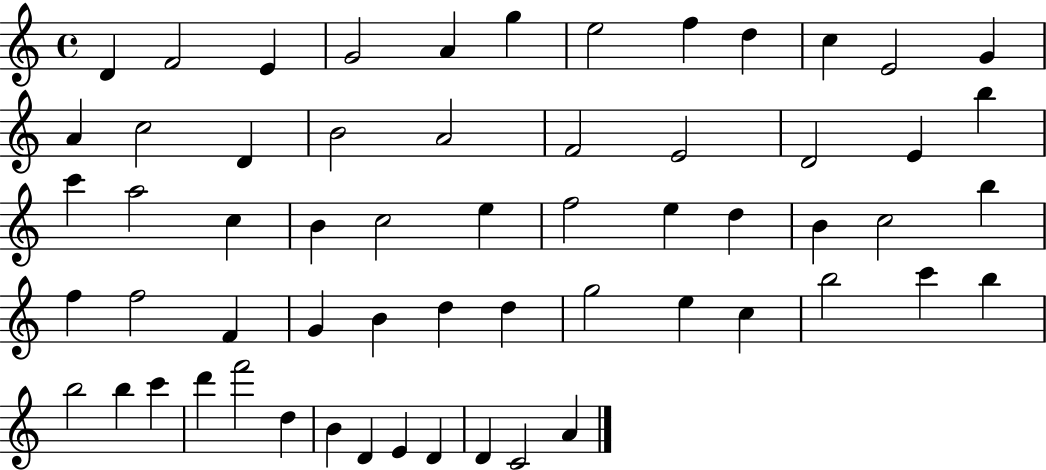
{
  \clef treble
  \time 4/4
  \defaultTimeSignature
  \key c \major
  d'4 f'2 e'4 | g'2 a'4 g''4 | e''2 f''4 d''4 | c''4 e'2 g'4 | \break a'4 c''2 d'4 | b'2 a'2 | f'2 e'2 | d'2 e'4 b''4 | \break c'''4 a''2 c''4 | b'4 c''2 e''4 | f''2 e''4 d''4 | b'4 c''2 b''4 | \break f''4 f''2 f'4 | g'4 b'4 d''4 d''4 | g''2 e''4 c''4 | b''2 c'''4 b''4 | \break b''2 b''4 c'''4 | d'''4 f'''2 d''4 | b'4 d'4 e'4 d'4 | d'4 c'2 a'4 | \break \bar "|."
}